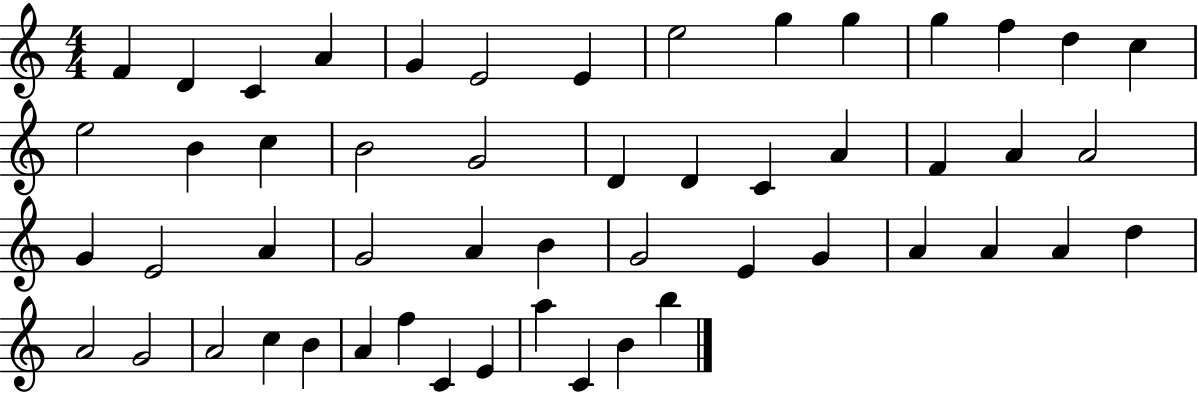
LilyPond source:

{
  \clef treble
  \numericTimeSignature
  \time 4/4
  \key c \major
  f'4 d'4 c'4 a'4 | g'4 e'2 e'4 | e''2 g''4 g''4 | g''4 f''4 d''4 c''4 | \break e''2 b'4 c''4 | b'2 g'2 | d'4 d'4 c'4 a'4 | f'4 a'4 a'2 | \break g'4 e'2 a'4 | g'2 a'4 b'4 | g'2 e'4 g'4 | a'4 a'4 a'4 d''4 | \break a'2 g'2 | a'2 c''4 b'4 | a'4 f''4 c'4 e'4 | a''4 c'4 b'4 b''4 | \break \bar "|."
}